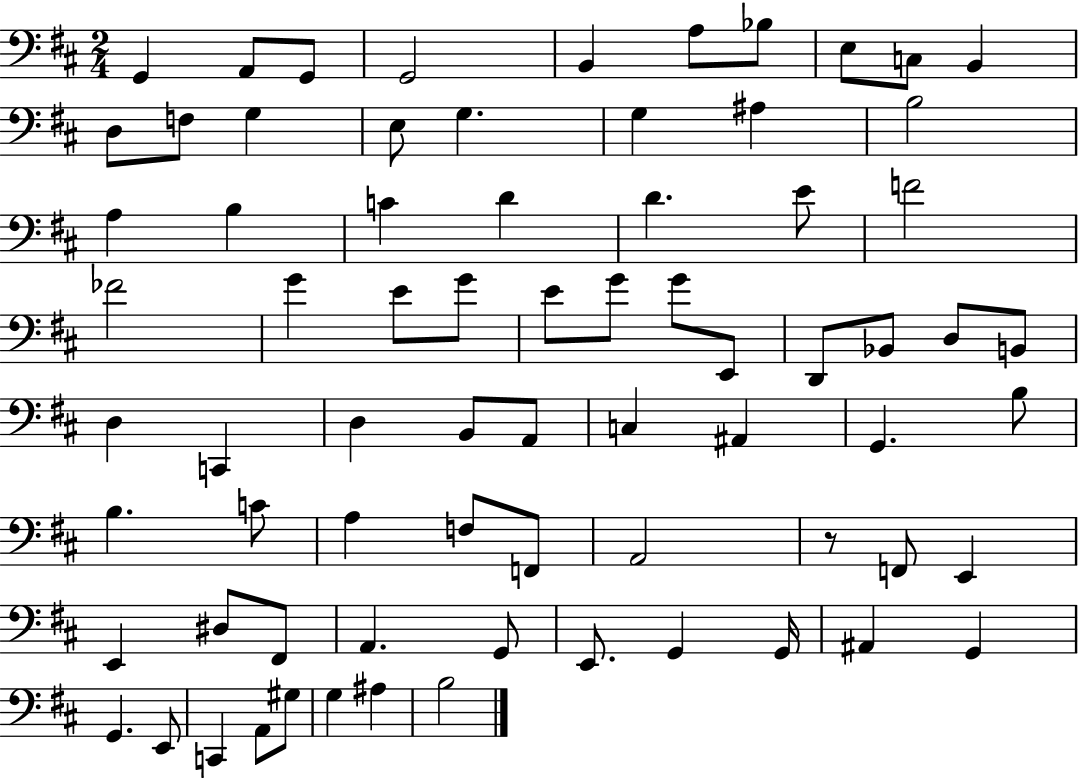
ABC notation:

X:1
T:
M:2/4
L:1/8
K:D clef=bass
G,,2 A,, G,, | G,,4 | B,,2 A, _B, | E, =C, B,,2 |
D, =F, G,2 | E, G,3 | G,2 ^A,2 | B,4 |
A,2 B,2 | =C2 D2 | D3 E | =F4 |
_F4 | G2 E G | E G G E,, | D,, _B,, D, =B,, |
D,2 =C,,2 | D,2 B,, A,, | =C,2 ^A,,2 | G,,3 B, |
B,3 =C | A,2 =F, =F,, | A,,4 | z =F,, E,,2 |
E,,2 ^D, F,, | A,,3 G,, | E,,3/2 G,,2 G,,/2 | ^A,,2 G,,2 |
G,,3 E,, | =C,,2 A,, ^G, | G,2 ^A,2 | B,4 |]